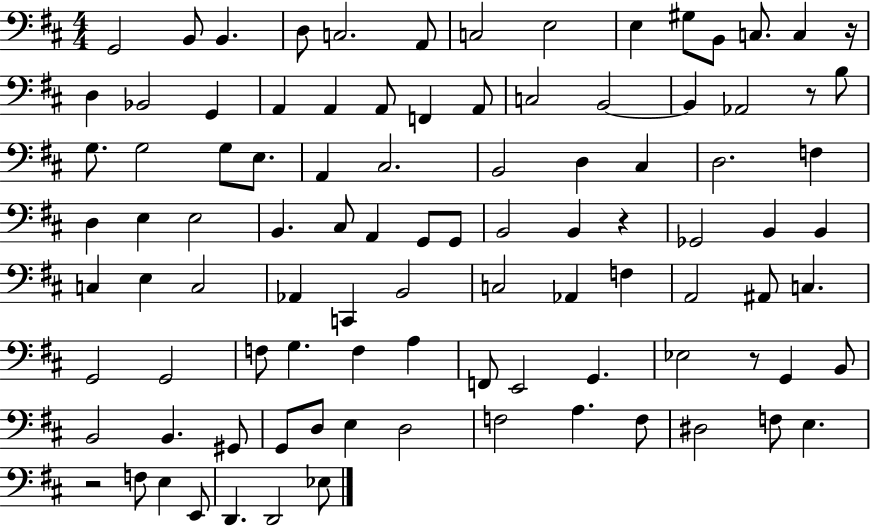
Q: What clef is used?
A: bass